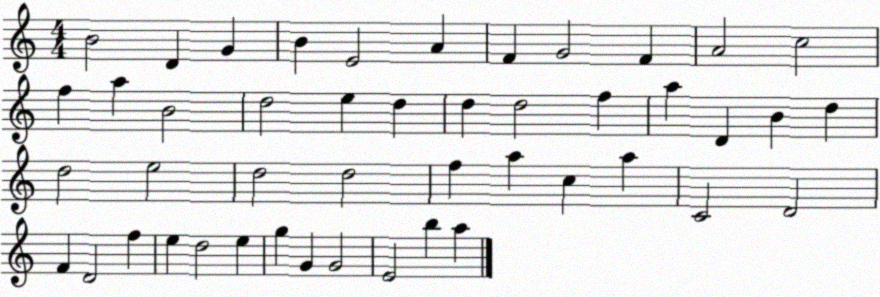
X:1
T:
M:4/4
L:1/8
K:C
B4 D2 G2 | B2 E4 A2 | F2 G4 F2 | A4 c4 |
f2 a2 B4 | d4 e2 d2 | d2 d4 f2 | a2 D2 B2 d2 |
d4 e4 | d4 d4 | f2 a2 c2 a2 | C4 D4 |
F2 D4 f2 | e2 d4 e2 | g2 G2 G4 | E4 b2 a2 |]